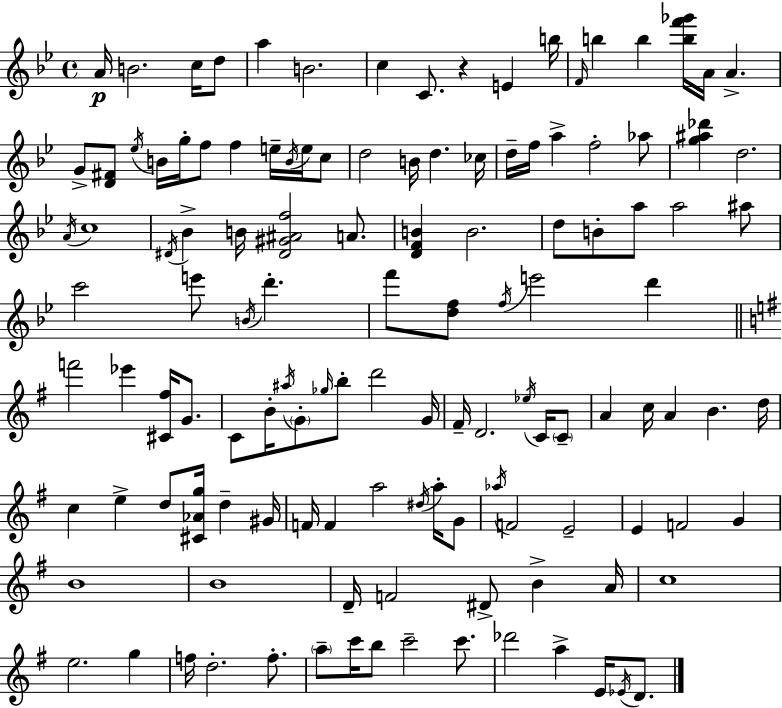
X:1
T:
M:C
L:1/8
K:Gm
!p!A/2 =B6 c/2 d | a2 =B6 | c2 C3/2 z2 =E2 =b/2 | {F/2} =b2 =b2 [=bf'_g']/2 A/2 !accent!A3 |
!accent!G [D^F] {/e/2} =B/2 .g/2 =f =f2 !tenuto!=e/2 {/=B/2} =e/2 c | d4 =B/2 d3 _c/2 | !tenuto!d/2 f/2 !accent!a2 .f4 _a | [g^a_d']2 =d6 |
{/A/2} c8 | {/^D/2} !accent!B2 =B/2 [^D^G^Af]4 =A3/2 | [DF=B]2 =B6 | d .=B a a4 ^a |
c'4 =e' {/=B/2} .d'3 | f' [df] {/f/2} =e'4 d'2 ||
K:Em
=f'4 _e'2 [^C^f]/2 G3/2 | C .B/2 {/^a/2} .G {_g/2} .b d'4 =G/2 | !tenuto!F/2 D6 {/_e/2} C/2 !tenuto!C | A2 c/2 A2 B3 d/2 |
c2 !accent!e2 d [^C_Ag]/2 !tenuto!d2 ^G/2 | =F/2 =F2 a4 {/^d/2} .a/2 G | {/_a/2} =F4 !tenuto!E4 | E2 =F4 G2 |
B8 | B8 | !tenuto!D/2 =F4 !accent!^D !accent!B2 A/2 | c8 |
e6 g2 | =f/2 .d6 .=f3/2 | !tenuto!a c'/2 b !tenuto!c'4 c'3/2 | _d'4 !accent!a2 E/2 {/_E/2} =D3/2 |]